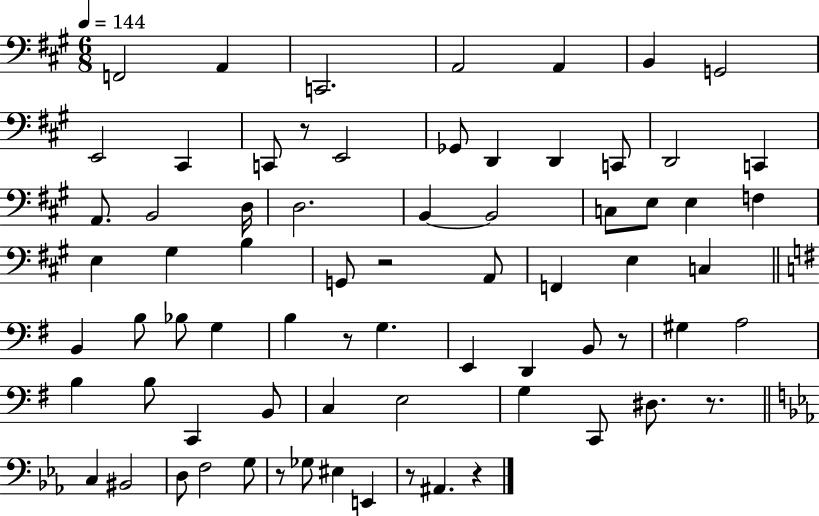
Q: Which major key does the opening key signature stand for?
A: A major